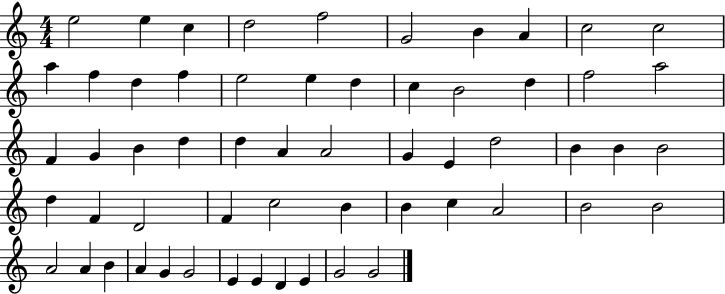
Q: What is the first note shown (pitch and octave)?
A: E5